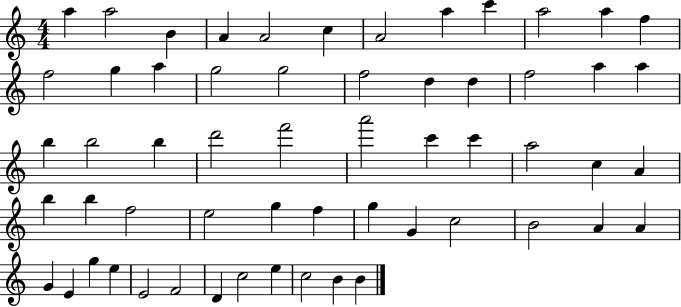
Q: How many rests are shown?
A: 0